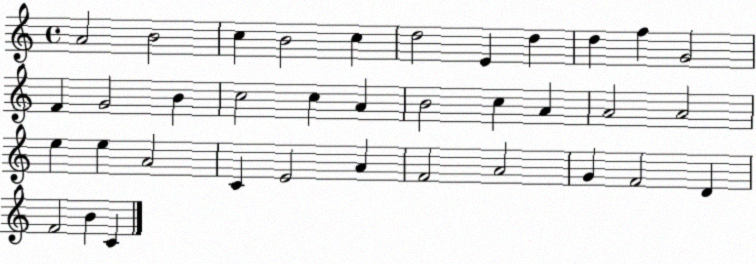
X:1
T:
M:C
L:1/8
K:C
A4 B4 | c2 B4 c2 | d4 E2 d2 | d2 f2 G4 |
F2 G4 B2 | c4 c2 A2 | B4 c2 A2 | A4 A4 |
e2 e2 A4 | C2 E4 A2 | F4 A4 | G2 F4 D2 |
F4 B2 C2 |]